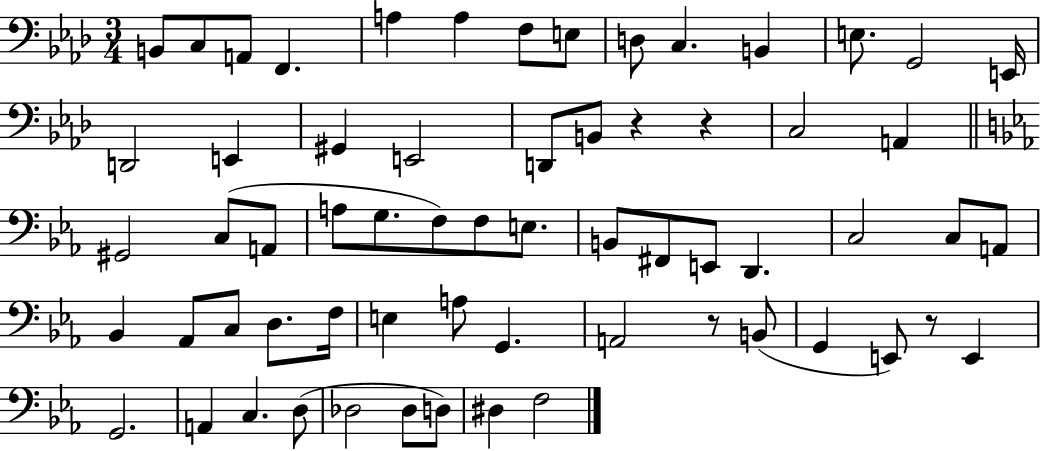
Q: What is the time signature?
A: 3/4